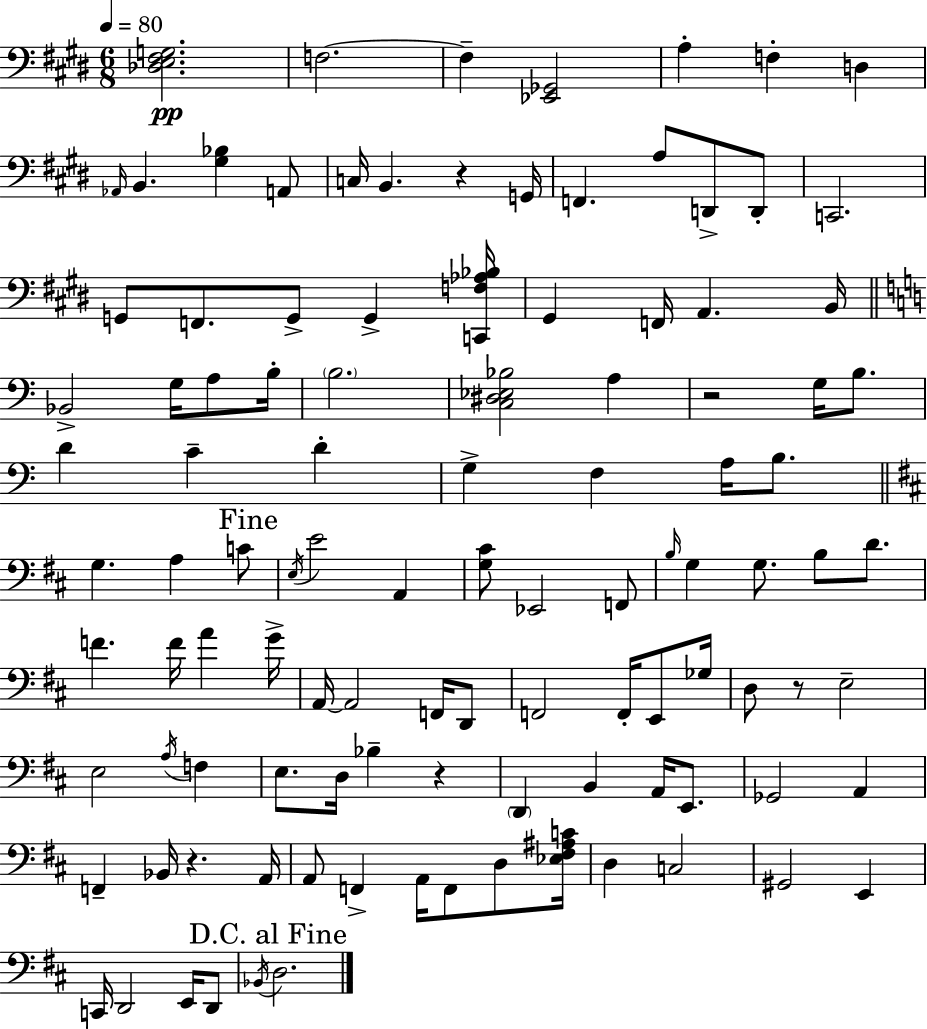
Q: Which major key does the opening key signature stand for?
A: E major